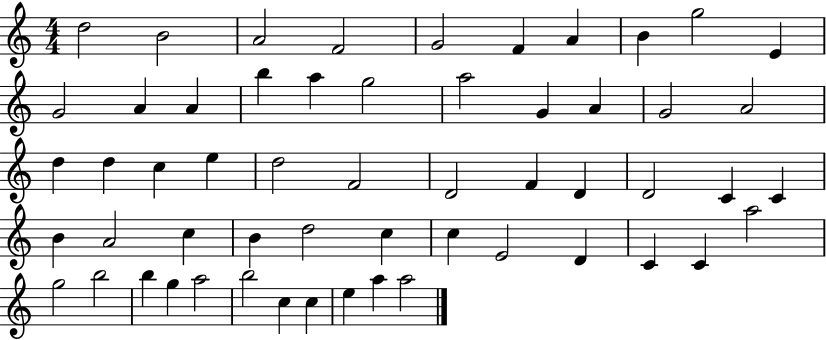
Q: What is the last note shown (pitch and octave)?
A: A5